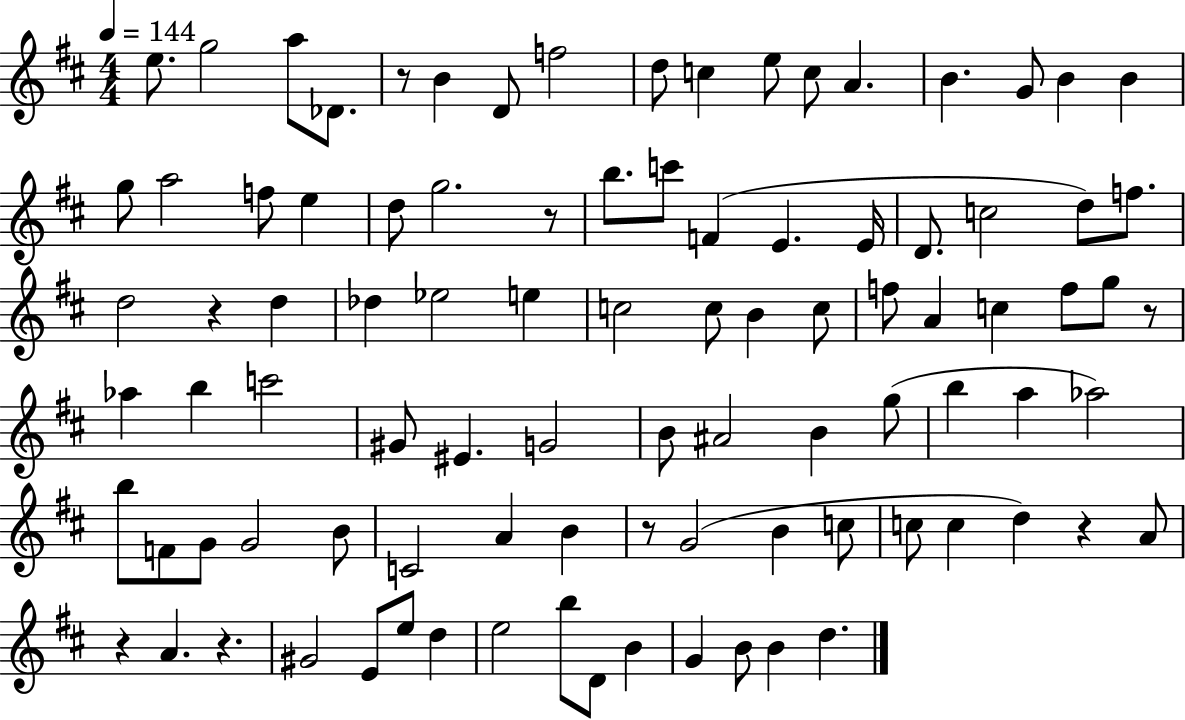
{
  \clef treble
  \numericTimeSignature
  \time 4/4
  \key d \major
  \tempo 4 = 144
  e''8. g''2 a''8 des'8. | r8 b'4 d'8 f''2 | d''8 c''4 e''8 c''8 a'4. | b'4. g'8 b'4 b'4 | \break g''8 a''2 f''8 e''4 | d''8 g''2. r8 | b''8. c'''8 f'4( e'4. e'16 | d'8. c''2 d''8) f''8. | \break d''2 r4 d''4 | des''4 ees''2 e''4 | c''2 c''8 b'4 c''8 | f''8 a'4 c''4 f''8 g''8 r8 | \break aes''4 b''4 c'''2 | gis'8 eis'4. g'2 | b'8 ais'2 b'4 g''8( | b''4 a''4 aes''2) | \break b''8 f'8 g'8 g'2 b'8 | c'2 a'4 b'4 | r8 g'2( b'4 c''8 | c''8 c''4 d''4) r4 a'8 | \break r4 a'4. r4. | gis'2 e'8 e''8 d''4 | e''2 b''8 d'8 b'4 | g'4 b'8 b'4 d''4. | \break \bar "|."
}